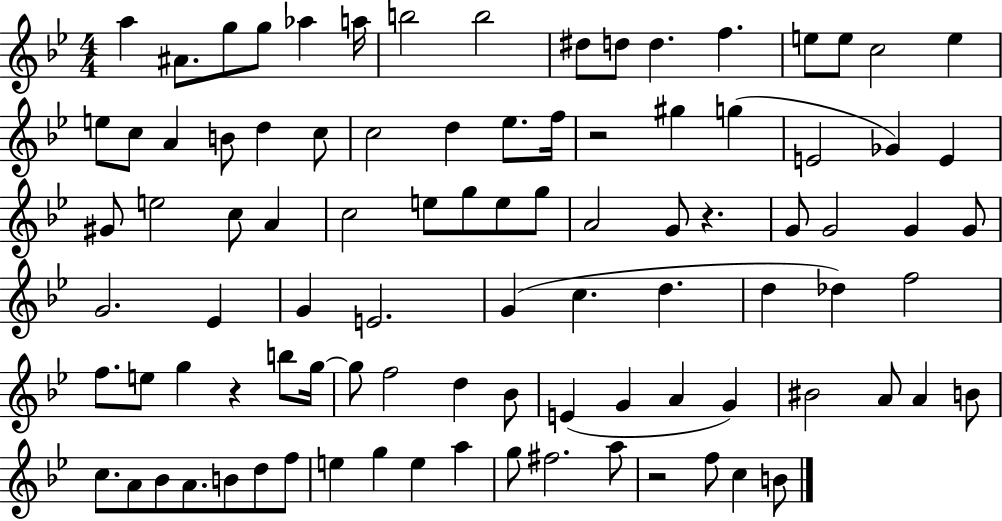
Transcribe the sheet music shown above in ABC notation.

X:1
T:
M:4/4
L:1/8
K:Bb
a2 ^A3/2 g g _a2 =a/2 | =b4 =b4 | ^d =d =d3 f3 | =e =e c4 =e2 |
=e c A2 =B d2 c | c4 d2 e3/2 f/2 | z4 ^g2 (=g2 | =E4 _G2) =E2 |
^G =e4 c A2 | c4 =e g =e g | A4 G z3 | G G4 G2 G |
G6 E2 | G2 =E6 | (G2 c3 d3 | d2 _d2) f4 |
f3/2 =e g2 z2 =b g/2- | g f4 d2 B | (=E2 G2 A2 G2) | ^B4 A A2 =B |
c3/2 A B A3/2 =B d f | =e2 g2 =e2 a2 | g ^f6 a | z4 f c2 =B |]